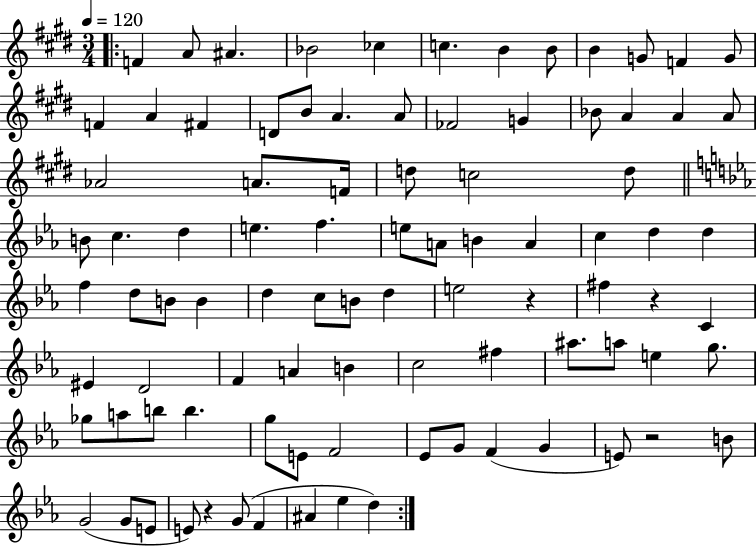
F4/q A4/e A#4/q. Bb4/h Cb5/q C5/q. B4/q B4/e B4/q G4/e F4/q G4/e F4/q A4/q F#4/q D4/e B4/e A4/q. A4/e Fb4/h G4/q Bb4/e A4/q A4/q A4/e Ab4/h A4/e. F4/s D5/e C5/h D5/e B4/e C5/q. D5/q E5/q. F5/q. E5/e A4/e B4/q A4/q C5/q D5/q D5/q F5/q D5/e B4/e B4/q D5/q C5/e B4/e D5/q E5/h R/q F#5/q R/q C4/q E#4/q D4/h F4/q A4/q B4/q C5/h F#5/q A#5/e. A5/e E5/q G5/e. Gb5/e A5/e B5/e B5/q. G5/e E4/e F4/h Eb4/e G4/e F4/q G4/q E4/e R/h B4/e G4/h G4/e E4/e E4/e R/q G4/e F4/q A#4/q Eb5/q D5/q